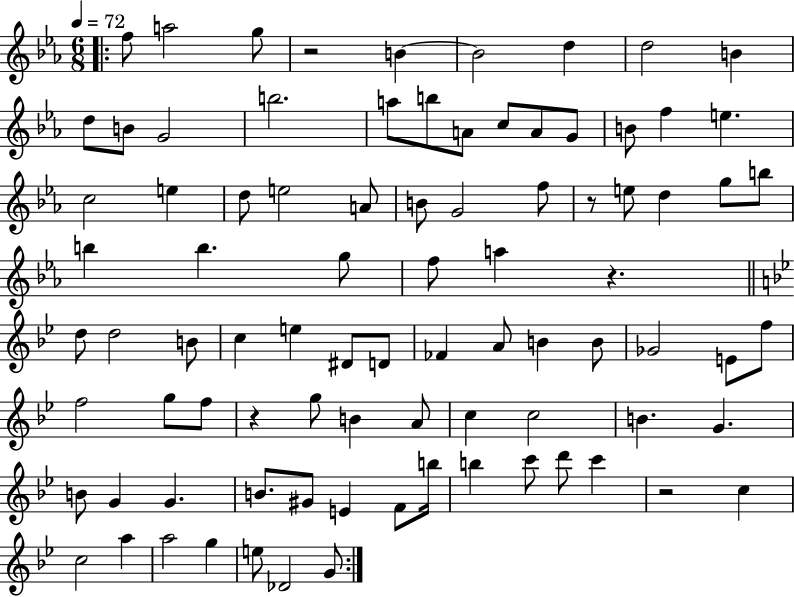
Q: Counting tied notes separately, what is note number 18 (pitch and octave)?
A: G4